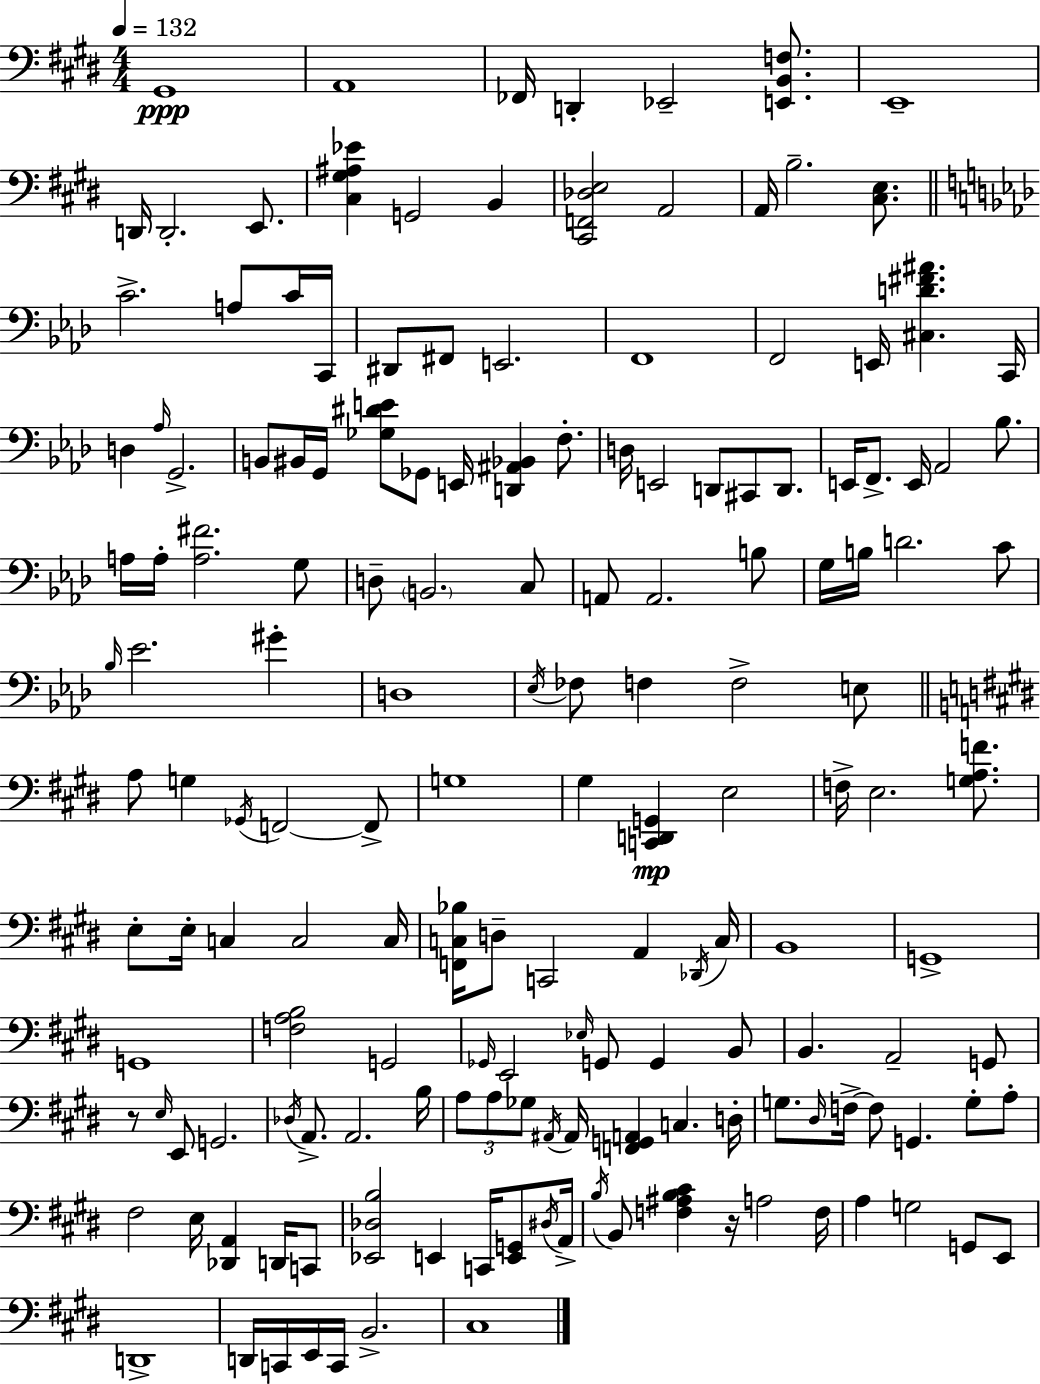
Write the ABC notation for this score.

X:1
T:
M:4/4
L:1/8
Q:1/4=132
K:E clef=bass
!ppp!G,,8 | A,,8 | _F,,/2 .=D,,2 !tenuto!_E,,4 [=E,,B,,=F,]3/2 | !tenuto!E,,8 |
=D,,/2 .=D,,6 E,,3/2 | [C,G,^A,_E]2 =G,,4 B,,2 | [C,,=F,,_D,E,]4 A,,4 | A,,/2 !tenuto!B,6 [C,E,]3/2 ||
K:Ab clef=bass
!accent!C6 =A, C/2 C,,/2 | ^D,, ^F,, =E,,6 | F,,8 | F,,4 =E,,/2 [^C,=D^F^A]3 =C,,/2 |
=D,2 {A,/2} !accent!G,,6 | =B,, ^B,,/2 G,,/2 [_G,^D=E] _G,, =E,,/2 [=D,,^A,,_B,,]2 .F,3/2 | =D,/2 =E,,4 =D,, ^C,, =D,,3/2 | =E,,/2 !accent!F,,3/2 =E,,/2 A,,4 B,3/2 |
=A,/2 .=A,/2 [=A,^F]6 G, | !tenuto!=D, =B,,6 C, | =A,, =A,,6 =B, | G,/2 =B,/2 =D6 C |
{B,/2} E6 .^G2 | =D,8 | {/E,/2} _F, =F,2 !accent!=F,4 =E, ||
K:E clef=bass
A, =G,2 {/_G,,/2} =F,,4- !accent!=F,, | =G,8 | G,2 !mp![=C,,=D,,=G,,]2 E,4 | !accent!=F,/2 E,6 [=G,A,=F]3/2 |
.E, .E,/2 =C,2 =C,4 =C,/2 | [=F,,=C,_B,]/2 !tenuto!=D, =C,,4 A,,2 {/_D,,/2} =C,/2 | B,,8 | !accent!=G,,8 |
=G,,8 | [=F,A,B,]4 =G,,4 | {_G,,/2} E,,4 {_E,/2} =G,, =G,,2 B,, | B,,3 !tenuto!A,,4 =G,, |
z {E,/2} E,, =G,,6 | {/_D,/2} !accent!A,,3/2 A,,6 B,/2 | (3A, A, _G, {/^A,,/2} ^A,,/2 [=F,,=G,,=A,,]2 =C,3 .=D,/2 | =G,3/2 {D,/2} !accent!=F,/2- =F, =G,,3 .=G, .A, |
F,4 E,/2 [_D,,A,,]2 =D,,/2 =C,, | [_E,,_D,B,]4 =E,,2 =C,,/2 [=E,,=G,,] {/^D,/2} !accent!A,,/2 | {/B,/2} B,, [=F,^A,B,C]2 z/2 =A,4 =F,/2 | A,2 =G,4 =G,, E,, |
!accent!=D,,8 | =D,,/2 =C,,/2 E,,/2 =C,,/2 !accent!B,,6 | C,8 |]